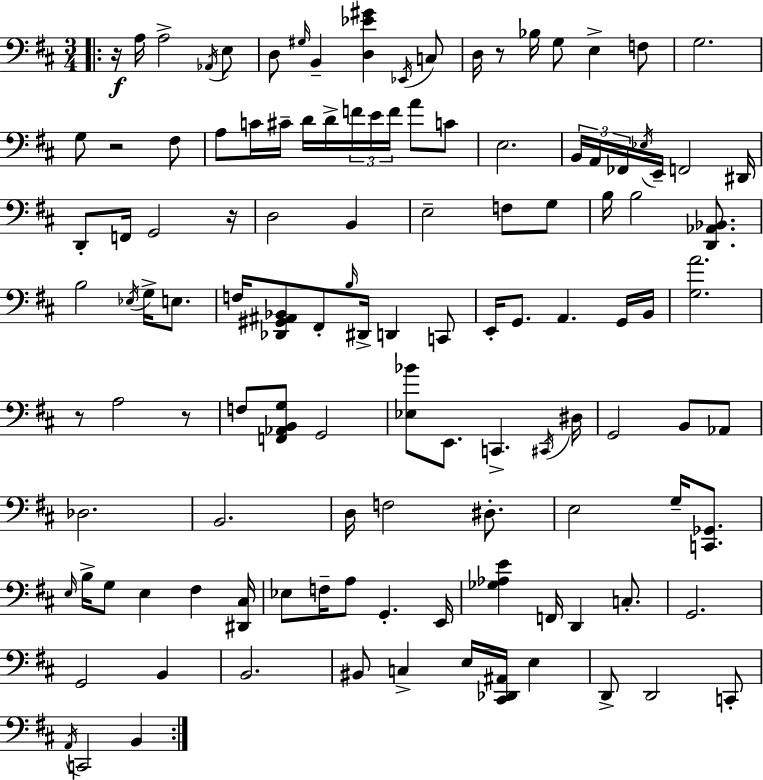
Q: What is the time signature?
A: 3/4